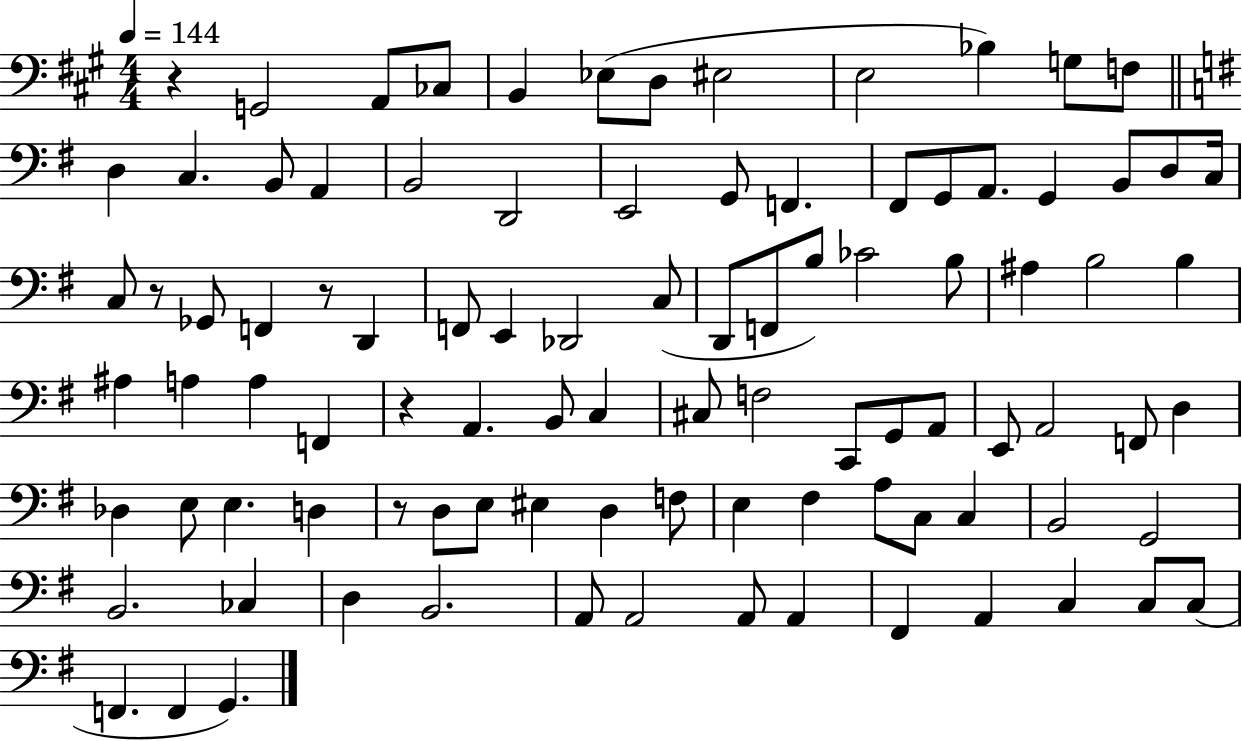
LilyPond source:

{
  \clef bass
  \numericTimeSignature
  \time 4/4
  \key a \major
  \tempo 4 = 144
  r4 g,2 a,8 ces8 | b,4 ees8( d8 eis2 | e2 bes4) g8 f8 | \bar "||" \break \key g \major d4 c4. b,8 a,4 | b,2 d,2 | e,2 g,8 f,4. | fis,8 g,8 a,8. g,4 b,8 d8 c16 | \break c8 r8 ges,8 f,4 r8 d,4 | f,8 e,4 des,2 c8( | d,8 f,8 b8) ces'2 b8 | ais4 b2 b4 | \break ais4 a4 a4 f,4 | r4 a,4. b,8 c4 | cis8 f2 c,8 g,8 a,8 | e,8 a,2 f,8 d4 | \break des4 e8 e4. d4 | r8 d8 e8 eis4 d4 f8 | e4 fis4 a8 c8 c4 | b,2 g,2 | \break b,2. ces4 | d4 b,2. | a,8 a,2 a,8 a,4 | fis,4 a,4 c4 c8 c8( | \break f,4. f,4 g,4.) | \bar "|."
}